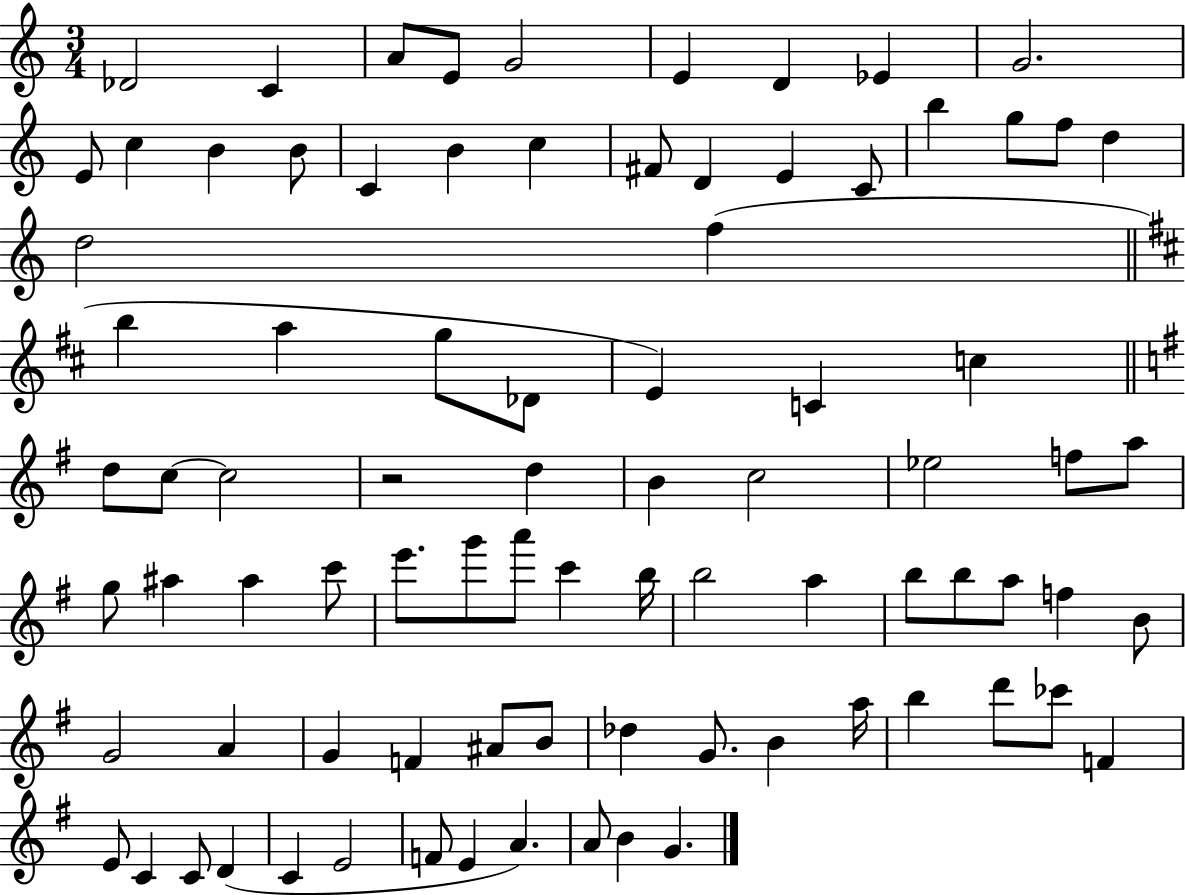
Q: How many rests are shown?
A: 1